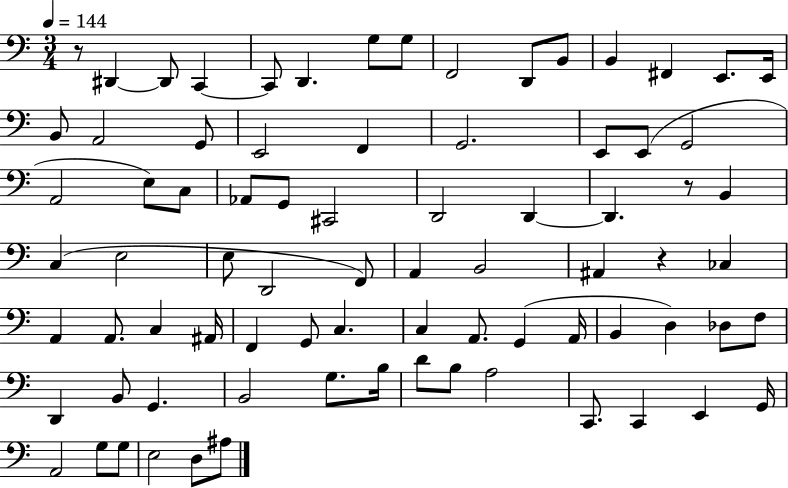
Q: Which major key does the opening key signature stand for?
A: C major